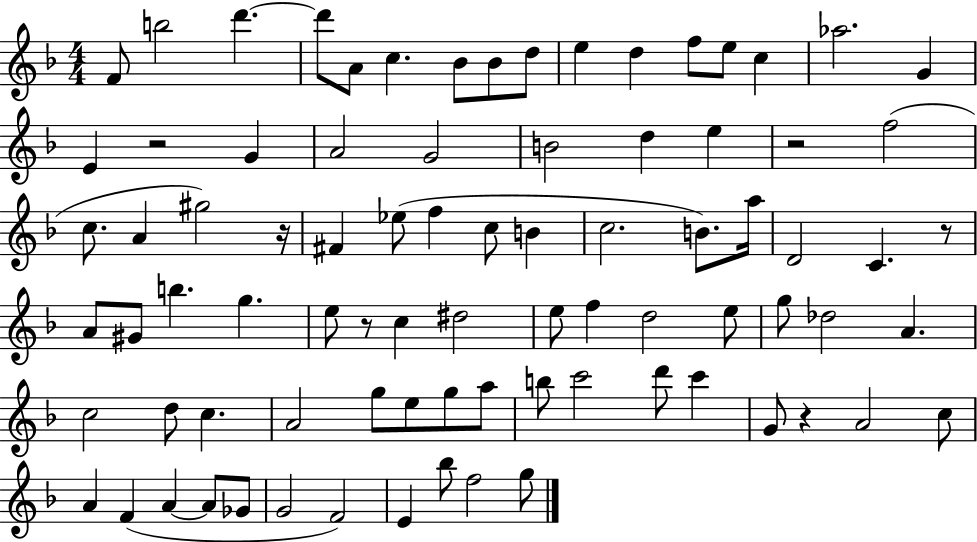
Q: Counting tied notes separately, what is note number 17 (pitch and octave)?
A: E4